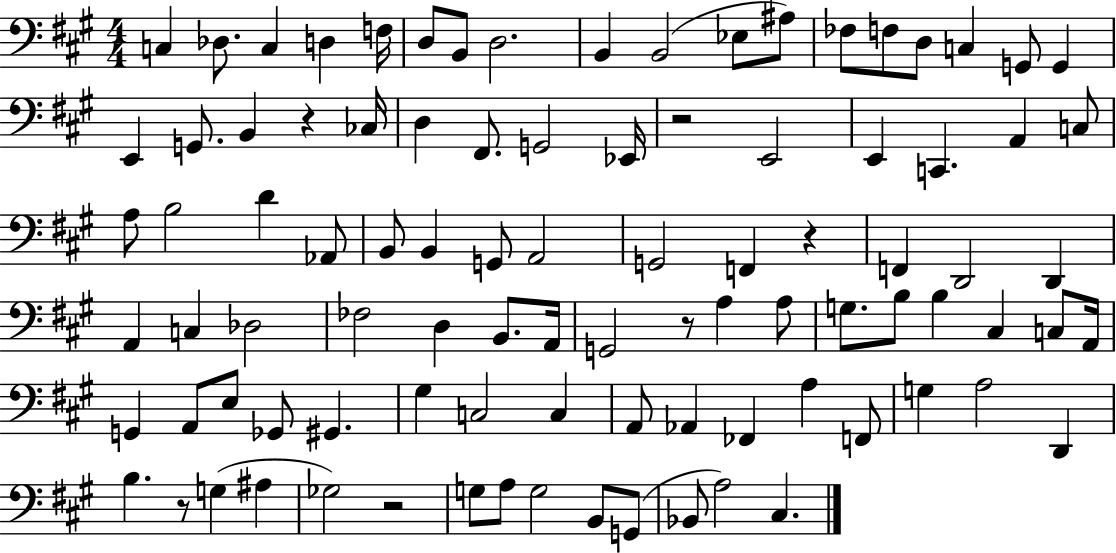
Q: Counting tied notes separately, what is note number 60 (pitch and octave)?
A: A2